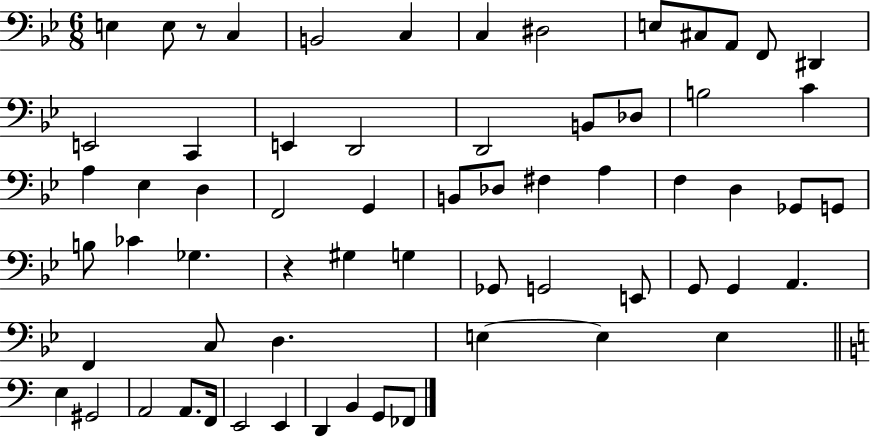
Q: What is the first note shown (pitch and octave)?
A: E3